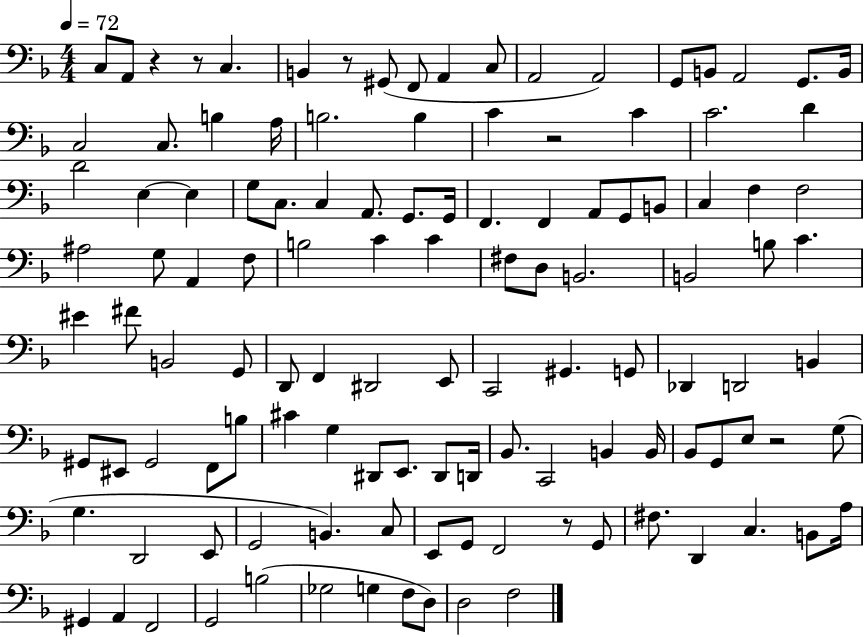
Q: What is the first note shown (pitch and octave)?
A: C3